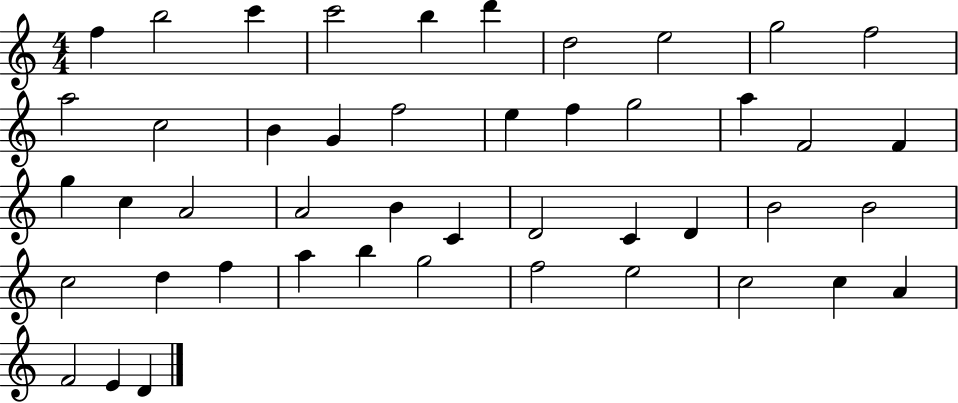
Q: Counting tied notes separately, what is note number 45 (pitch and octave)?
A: E4